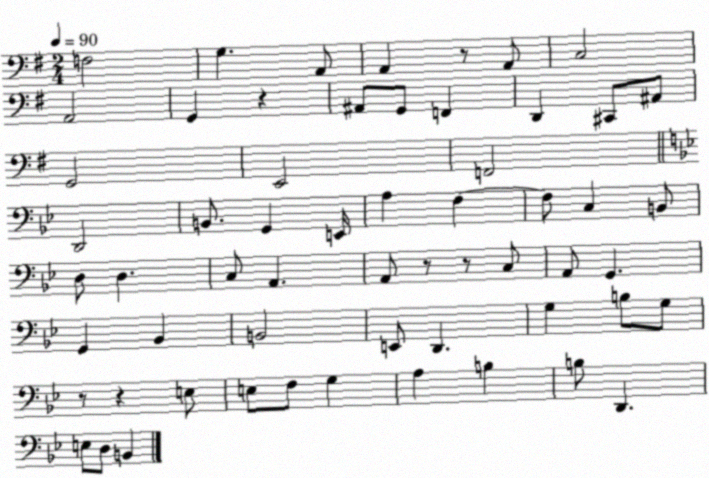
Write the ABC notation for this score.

X:1
T:
M:2/4
L:1/8
Q:1/4=90
K:G clef=bass
=F,4 | G,3 A,, | A,,2 z A,, | C,4 |
A,,4 | G,,2 z2 | ^A,, G,, =F,,2 | D,,2 ^C,, ^A,, |
G,,4 | E,,4 | =F,,4 ||
K:Bb clef=bass
D,,4 | =B,,3/2 G,,2 =E,,/2 | A,2 F,2- | F, C,2 =B,, |
D, D,3 | C, A,,3 | A,, z z C, | A,, G,,3 |
G,,2 B,,2 | =B,,4 | =E,, D,,3 | G,2 =B, G, |
z z2 =E, | =E, F, G,2 | A,2 =B,2 | =B, D,,3 |
=E, D, =B,,2 |]